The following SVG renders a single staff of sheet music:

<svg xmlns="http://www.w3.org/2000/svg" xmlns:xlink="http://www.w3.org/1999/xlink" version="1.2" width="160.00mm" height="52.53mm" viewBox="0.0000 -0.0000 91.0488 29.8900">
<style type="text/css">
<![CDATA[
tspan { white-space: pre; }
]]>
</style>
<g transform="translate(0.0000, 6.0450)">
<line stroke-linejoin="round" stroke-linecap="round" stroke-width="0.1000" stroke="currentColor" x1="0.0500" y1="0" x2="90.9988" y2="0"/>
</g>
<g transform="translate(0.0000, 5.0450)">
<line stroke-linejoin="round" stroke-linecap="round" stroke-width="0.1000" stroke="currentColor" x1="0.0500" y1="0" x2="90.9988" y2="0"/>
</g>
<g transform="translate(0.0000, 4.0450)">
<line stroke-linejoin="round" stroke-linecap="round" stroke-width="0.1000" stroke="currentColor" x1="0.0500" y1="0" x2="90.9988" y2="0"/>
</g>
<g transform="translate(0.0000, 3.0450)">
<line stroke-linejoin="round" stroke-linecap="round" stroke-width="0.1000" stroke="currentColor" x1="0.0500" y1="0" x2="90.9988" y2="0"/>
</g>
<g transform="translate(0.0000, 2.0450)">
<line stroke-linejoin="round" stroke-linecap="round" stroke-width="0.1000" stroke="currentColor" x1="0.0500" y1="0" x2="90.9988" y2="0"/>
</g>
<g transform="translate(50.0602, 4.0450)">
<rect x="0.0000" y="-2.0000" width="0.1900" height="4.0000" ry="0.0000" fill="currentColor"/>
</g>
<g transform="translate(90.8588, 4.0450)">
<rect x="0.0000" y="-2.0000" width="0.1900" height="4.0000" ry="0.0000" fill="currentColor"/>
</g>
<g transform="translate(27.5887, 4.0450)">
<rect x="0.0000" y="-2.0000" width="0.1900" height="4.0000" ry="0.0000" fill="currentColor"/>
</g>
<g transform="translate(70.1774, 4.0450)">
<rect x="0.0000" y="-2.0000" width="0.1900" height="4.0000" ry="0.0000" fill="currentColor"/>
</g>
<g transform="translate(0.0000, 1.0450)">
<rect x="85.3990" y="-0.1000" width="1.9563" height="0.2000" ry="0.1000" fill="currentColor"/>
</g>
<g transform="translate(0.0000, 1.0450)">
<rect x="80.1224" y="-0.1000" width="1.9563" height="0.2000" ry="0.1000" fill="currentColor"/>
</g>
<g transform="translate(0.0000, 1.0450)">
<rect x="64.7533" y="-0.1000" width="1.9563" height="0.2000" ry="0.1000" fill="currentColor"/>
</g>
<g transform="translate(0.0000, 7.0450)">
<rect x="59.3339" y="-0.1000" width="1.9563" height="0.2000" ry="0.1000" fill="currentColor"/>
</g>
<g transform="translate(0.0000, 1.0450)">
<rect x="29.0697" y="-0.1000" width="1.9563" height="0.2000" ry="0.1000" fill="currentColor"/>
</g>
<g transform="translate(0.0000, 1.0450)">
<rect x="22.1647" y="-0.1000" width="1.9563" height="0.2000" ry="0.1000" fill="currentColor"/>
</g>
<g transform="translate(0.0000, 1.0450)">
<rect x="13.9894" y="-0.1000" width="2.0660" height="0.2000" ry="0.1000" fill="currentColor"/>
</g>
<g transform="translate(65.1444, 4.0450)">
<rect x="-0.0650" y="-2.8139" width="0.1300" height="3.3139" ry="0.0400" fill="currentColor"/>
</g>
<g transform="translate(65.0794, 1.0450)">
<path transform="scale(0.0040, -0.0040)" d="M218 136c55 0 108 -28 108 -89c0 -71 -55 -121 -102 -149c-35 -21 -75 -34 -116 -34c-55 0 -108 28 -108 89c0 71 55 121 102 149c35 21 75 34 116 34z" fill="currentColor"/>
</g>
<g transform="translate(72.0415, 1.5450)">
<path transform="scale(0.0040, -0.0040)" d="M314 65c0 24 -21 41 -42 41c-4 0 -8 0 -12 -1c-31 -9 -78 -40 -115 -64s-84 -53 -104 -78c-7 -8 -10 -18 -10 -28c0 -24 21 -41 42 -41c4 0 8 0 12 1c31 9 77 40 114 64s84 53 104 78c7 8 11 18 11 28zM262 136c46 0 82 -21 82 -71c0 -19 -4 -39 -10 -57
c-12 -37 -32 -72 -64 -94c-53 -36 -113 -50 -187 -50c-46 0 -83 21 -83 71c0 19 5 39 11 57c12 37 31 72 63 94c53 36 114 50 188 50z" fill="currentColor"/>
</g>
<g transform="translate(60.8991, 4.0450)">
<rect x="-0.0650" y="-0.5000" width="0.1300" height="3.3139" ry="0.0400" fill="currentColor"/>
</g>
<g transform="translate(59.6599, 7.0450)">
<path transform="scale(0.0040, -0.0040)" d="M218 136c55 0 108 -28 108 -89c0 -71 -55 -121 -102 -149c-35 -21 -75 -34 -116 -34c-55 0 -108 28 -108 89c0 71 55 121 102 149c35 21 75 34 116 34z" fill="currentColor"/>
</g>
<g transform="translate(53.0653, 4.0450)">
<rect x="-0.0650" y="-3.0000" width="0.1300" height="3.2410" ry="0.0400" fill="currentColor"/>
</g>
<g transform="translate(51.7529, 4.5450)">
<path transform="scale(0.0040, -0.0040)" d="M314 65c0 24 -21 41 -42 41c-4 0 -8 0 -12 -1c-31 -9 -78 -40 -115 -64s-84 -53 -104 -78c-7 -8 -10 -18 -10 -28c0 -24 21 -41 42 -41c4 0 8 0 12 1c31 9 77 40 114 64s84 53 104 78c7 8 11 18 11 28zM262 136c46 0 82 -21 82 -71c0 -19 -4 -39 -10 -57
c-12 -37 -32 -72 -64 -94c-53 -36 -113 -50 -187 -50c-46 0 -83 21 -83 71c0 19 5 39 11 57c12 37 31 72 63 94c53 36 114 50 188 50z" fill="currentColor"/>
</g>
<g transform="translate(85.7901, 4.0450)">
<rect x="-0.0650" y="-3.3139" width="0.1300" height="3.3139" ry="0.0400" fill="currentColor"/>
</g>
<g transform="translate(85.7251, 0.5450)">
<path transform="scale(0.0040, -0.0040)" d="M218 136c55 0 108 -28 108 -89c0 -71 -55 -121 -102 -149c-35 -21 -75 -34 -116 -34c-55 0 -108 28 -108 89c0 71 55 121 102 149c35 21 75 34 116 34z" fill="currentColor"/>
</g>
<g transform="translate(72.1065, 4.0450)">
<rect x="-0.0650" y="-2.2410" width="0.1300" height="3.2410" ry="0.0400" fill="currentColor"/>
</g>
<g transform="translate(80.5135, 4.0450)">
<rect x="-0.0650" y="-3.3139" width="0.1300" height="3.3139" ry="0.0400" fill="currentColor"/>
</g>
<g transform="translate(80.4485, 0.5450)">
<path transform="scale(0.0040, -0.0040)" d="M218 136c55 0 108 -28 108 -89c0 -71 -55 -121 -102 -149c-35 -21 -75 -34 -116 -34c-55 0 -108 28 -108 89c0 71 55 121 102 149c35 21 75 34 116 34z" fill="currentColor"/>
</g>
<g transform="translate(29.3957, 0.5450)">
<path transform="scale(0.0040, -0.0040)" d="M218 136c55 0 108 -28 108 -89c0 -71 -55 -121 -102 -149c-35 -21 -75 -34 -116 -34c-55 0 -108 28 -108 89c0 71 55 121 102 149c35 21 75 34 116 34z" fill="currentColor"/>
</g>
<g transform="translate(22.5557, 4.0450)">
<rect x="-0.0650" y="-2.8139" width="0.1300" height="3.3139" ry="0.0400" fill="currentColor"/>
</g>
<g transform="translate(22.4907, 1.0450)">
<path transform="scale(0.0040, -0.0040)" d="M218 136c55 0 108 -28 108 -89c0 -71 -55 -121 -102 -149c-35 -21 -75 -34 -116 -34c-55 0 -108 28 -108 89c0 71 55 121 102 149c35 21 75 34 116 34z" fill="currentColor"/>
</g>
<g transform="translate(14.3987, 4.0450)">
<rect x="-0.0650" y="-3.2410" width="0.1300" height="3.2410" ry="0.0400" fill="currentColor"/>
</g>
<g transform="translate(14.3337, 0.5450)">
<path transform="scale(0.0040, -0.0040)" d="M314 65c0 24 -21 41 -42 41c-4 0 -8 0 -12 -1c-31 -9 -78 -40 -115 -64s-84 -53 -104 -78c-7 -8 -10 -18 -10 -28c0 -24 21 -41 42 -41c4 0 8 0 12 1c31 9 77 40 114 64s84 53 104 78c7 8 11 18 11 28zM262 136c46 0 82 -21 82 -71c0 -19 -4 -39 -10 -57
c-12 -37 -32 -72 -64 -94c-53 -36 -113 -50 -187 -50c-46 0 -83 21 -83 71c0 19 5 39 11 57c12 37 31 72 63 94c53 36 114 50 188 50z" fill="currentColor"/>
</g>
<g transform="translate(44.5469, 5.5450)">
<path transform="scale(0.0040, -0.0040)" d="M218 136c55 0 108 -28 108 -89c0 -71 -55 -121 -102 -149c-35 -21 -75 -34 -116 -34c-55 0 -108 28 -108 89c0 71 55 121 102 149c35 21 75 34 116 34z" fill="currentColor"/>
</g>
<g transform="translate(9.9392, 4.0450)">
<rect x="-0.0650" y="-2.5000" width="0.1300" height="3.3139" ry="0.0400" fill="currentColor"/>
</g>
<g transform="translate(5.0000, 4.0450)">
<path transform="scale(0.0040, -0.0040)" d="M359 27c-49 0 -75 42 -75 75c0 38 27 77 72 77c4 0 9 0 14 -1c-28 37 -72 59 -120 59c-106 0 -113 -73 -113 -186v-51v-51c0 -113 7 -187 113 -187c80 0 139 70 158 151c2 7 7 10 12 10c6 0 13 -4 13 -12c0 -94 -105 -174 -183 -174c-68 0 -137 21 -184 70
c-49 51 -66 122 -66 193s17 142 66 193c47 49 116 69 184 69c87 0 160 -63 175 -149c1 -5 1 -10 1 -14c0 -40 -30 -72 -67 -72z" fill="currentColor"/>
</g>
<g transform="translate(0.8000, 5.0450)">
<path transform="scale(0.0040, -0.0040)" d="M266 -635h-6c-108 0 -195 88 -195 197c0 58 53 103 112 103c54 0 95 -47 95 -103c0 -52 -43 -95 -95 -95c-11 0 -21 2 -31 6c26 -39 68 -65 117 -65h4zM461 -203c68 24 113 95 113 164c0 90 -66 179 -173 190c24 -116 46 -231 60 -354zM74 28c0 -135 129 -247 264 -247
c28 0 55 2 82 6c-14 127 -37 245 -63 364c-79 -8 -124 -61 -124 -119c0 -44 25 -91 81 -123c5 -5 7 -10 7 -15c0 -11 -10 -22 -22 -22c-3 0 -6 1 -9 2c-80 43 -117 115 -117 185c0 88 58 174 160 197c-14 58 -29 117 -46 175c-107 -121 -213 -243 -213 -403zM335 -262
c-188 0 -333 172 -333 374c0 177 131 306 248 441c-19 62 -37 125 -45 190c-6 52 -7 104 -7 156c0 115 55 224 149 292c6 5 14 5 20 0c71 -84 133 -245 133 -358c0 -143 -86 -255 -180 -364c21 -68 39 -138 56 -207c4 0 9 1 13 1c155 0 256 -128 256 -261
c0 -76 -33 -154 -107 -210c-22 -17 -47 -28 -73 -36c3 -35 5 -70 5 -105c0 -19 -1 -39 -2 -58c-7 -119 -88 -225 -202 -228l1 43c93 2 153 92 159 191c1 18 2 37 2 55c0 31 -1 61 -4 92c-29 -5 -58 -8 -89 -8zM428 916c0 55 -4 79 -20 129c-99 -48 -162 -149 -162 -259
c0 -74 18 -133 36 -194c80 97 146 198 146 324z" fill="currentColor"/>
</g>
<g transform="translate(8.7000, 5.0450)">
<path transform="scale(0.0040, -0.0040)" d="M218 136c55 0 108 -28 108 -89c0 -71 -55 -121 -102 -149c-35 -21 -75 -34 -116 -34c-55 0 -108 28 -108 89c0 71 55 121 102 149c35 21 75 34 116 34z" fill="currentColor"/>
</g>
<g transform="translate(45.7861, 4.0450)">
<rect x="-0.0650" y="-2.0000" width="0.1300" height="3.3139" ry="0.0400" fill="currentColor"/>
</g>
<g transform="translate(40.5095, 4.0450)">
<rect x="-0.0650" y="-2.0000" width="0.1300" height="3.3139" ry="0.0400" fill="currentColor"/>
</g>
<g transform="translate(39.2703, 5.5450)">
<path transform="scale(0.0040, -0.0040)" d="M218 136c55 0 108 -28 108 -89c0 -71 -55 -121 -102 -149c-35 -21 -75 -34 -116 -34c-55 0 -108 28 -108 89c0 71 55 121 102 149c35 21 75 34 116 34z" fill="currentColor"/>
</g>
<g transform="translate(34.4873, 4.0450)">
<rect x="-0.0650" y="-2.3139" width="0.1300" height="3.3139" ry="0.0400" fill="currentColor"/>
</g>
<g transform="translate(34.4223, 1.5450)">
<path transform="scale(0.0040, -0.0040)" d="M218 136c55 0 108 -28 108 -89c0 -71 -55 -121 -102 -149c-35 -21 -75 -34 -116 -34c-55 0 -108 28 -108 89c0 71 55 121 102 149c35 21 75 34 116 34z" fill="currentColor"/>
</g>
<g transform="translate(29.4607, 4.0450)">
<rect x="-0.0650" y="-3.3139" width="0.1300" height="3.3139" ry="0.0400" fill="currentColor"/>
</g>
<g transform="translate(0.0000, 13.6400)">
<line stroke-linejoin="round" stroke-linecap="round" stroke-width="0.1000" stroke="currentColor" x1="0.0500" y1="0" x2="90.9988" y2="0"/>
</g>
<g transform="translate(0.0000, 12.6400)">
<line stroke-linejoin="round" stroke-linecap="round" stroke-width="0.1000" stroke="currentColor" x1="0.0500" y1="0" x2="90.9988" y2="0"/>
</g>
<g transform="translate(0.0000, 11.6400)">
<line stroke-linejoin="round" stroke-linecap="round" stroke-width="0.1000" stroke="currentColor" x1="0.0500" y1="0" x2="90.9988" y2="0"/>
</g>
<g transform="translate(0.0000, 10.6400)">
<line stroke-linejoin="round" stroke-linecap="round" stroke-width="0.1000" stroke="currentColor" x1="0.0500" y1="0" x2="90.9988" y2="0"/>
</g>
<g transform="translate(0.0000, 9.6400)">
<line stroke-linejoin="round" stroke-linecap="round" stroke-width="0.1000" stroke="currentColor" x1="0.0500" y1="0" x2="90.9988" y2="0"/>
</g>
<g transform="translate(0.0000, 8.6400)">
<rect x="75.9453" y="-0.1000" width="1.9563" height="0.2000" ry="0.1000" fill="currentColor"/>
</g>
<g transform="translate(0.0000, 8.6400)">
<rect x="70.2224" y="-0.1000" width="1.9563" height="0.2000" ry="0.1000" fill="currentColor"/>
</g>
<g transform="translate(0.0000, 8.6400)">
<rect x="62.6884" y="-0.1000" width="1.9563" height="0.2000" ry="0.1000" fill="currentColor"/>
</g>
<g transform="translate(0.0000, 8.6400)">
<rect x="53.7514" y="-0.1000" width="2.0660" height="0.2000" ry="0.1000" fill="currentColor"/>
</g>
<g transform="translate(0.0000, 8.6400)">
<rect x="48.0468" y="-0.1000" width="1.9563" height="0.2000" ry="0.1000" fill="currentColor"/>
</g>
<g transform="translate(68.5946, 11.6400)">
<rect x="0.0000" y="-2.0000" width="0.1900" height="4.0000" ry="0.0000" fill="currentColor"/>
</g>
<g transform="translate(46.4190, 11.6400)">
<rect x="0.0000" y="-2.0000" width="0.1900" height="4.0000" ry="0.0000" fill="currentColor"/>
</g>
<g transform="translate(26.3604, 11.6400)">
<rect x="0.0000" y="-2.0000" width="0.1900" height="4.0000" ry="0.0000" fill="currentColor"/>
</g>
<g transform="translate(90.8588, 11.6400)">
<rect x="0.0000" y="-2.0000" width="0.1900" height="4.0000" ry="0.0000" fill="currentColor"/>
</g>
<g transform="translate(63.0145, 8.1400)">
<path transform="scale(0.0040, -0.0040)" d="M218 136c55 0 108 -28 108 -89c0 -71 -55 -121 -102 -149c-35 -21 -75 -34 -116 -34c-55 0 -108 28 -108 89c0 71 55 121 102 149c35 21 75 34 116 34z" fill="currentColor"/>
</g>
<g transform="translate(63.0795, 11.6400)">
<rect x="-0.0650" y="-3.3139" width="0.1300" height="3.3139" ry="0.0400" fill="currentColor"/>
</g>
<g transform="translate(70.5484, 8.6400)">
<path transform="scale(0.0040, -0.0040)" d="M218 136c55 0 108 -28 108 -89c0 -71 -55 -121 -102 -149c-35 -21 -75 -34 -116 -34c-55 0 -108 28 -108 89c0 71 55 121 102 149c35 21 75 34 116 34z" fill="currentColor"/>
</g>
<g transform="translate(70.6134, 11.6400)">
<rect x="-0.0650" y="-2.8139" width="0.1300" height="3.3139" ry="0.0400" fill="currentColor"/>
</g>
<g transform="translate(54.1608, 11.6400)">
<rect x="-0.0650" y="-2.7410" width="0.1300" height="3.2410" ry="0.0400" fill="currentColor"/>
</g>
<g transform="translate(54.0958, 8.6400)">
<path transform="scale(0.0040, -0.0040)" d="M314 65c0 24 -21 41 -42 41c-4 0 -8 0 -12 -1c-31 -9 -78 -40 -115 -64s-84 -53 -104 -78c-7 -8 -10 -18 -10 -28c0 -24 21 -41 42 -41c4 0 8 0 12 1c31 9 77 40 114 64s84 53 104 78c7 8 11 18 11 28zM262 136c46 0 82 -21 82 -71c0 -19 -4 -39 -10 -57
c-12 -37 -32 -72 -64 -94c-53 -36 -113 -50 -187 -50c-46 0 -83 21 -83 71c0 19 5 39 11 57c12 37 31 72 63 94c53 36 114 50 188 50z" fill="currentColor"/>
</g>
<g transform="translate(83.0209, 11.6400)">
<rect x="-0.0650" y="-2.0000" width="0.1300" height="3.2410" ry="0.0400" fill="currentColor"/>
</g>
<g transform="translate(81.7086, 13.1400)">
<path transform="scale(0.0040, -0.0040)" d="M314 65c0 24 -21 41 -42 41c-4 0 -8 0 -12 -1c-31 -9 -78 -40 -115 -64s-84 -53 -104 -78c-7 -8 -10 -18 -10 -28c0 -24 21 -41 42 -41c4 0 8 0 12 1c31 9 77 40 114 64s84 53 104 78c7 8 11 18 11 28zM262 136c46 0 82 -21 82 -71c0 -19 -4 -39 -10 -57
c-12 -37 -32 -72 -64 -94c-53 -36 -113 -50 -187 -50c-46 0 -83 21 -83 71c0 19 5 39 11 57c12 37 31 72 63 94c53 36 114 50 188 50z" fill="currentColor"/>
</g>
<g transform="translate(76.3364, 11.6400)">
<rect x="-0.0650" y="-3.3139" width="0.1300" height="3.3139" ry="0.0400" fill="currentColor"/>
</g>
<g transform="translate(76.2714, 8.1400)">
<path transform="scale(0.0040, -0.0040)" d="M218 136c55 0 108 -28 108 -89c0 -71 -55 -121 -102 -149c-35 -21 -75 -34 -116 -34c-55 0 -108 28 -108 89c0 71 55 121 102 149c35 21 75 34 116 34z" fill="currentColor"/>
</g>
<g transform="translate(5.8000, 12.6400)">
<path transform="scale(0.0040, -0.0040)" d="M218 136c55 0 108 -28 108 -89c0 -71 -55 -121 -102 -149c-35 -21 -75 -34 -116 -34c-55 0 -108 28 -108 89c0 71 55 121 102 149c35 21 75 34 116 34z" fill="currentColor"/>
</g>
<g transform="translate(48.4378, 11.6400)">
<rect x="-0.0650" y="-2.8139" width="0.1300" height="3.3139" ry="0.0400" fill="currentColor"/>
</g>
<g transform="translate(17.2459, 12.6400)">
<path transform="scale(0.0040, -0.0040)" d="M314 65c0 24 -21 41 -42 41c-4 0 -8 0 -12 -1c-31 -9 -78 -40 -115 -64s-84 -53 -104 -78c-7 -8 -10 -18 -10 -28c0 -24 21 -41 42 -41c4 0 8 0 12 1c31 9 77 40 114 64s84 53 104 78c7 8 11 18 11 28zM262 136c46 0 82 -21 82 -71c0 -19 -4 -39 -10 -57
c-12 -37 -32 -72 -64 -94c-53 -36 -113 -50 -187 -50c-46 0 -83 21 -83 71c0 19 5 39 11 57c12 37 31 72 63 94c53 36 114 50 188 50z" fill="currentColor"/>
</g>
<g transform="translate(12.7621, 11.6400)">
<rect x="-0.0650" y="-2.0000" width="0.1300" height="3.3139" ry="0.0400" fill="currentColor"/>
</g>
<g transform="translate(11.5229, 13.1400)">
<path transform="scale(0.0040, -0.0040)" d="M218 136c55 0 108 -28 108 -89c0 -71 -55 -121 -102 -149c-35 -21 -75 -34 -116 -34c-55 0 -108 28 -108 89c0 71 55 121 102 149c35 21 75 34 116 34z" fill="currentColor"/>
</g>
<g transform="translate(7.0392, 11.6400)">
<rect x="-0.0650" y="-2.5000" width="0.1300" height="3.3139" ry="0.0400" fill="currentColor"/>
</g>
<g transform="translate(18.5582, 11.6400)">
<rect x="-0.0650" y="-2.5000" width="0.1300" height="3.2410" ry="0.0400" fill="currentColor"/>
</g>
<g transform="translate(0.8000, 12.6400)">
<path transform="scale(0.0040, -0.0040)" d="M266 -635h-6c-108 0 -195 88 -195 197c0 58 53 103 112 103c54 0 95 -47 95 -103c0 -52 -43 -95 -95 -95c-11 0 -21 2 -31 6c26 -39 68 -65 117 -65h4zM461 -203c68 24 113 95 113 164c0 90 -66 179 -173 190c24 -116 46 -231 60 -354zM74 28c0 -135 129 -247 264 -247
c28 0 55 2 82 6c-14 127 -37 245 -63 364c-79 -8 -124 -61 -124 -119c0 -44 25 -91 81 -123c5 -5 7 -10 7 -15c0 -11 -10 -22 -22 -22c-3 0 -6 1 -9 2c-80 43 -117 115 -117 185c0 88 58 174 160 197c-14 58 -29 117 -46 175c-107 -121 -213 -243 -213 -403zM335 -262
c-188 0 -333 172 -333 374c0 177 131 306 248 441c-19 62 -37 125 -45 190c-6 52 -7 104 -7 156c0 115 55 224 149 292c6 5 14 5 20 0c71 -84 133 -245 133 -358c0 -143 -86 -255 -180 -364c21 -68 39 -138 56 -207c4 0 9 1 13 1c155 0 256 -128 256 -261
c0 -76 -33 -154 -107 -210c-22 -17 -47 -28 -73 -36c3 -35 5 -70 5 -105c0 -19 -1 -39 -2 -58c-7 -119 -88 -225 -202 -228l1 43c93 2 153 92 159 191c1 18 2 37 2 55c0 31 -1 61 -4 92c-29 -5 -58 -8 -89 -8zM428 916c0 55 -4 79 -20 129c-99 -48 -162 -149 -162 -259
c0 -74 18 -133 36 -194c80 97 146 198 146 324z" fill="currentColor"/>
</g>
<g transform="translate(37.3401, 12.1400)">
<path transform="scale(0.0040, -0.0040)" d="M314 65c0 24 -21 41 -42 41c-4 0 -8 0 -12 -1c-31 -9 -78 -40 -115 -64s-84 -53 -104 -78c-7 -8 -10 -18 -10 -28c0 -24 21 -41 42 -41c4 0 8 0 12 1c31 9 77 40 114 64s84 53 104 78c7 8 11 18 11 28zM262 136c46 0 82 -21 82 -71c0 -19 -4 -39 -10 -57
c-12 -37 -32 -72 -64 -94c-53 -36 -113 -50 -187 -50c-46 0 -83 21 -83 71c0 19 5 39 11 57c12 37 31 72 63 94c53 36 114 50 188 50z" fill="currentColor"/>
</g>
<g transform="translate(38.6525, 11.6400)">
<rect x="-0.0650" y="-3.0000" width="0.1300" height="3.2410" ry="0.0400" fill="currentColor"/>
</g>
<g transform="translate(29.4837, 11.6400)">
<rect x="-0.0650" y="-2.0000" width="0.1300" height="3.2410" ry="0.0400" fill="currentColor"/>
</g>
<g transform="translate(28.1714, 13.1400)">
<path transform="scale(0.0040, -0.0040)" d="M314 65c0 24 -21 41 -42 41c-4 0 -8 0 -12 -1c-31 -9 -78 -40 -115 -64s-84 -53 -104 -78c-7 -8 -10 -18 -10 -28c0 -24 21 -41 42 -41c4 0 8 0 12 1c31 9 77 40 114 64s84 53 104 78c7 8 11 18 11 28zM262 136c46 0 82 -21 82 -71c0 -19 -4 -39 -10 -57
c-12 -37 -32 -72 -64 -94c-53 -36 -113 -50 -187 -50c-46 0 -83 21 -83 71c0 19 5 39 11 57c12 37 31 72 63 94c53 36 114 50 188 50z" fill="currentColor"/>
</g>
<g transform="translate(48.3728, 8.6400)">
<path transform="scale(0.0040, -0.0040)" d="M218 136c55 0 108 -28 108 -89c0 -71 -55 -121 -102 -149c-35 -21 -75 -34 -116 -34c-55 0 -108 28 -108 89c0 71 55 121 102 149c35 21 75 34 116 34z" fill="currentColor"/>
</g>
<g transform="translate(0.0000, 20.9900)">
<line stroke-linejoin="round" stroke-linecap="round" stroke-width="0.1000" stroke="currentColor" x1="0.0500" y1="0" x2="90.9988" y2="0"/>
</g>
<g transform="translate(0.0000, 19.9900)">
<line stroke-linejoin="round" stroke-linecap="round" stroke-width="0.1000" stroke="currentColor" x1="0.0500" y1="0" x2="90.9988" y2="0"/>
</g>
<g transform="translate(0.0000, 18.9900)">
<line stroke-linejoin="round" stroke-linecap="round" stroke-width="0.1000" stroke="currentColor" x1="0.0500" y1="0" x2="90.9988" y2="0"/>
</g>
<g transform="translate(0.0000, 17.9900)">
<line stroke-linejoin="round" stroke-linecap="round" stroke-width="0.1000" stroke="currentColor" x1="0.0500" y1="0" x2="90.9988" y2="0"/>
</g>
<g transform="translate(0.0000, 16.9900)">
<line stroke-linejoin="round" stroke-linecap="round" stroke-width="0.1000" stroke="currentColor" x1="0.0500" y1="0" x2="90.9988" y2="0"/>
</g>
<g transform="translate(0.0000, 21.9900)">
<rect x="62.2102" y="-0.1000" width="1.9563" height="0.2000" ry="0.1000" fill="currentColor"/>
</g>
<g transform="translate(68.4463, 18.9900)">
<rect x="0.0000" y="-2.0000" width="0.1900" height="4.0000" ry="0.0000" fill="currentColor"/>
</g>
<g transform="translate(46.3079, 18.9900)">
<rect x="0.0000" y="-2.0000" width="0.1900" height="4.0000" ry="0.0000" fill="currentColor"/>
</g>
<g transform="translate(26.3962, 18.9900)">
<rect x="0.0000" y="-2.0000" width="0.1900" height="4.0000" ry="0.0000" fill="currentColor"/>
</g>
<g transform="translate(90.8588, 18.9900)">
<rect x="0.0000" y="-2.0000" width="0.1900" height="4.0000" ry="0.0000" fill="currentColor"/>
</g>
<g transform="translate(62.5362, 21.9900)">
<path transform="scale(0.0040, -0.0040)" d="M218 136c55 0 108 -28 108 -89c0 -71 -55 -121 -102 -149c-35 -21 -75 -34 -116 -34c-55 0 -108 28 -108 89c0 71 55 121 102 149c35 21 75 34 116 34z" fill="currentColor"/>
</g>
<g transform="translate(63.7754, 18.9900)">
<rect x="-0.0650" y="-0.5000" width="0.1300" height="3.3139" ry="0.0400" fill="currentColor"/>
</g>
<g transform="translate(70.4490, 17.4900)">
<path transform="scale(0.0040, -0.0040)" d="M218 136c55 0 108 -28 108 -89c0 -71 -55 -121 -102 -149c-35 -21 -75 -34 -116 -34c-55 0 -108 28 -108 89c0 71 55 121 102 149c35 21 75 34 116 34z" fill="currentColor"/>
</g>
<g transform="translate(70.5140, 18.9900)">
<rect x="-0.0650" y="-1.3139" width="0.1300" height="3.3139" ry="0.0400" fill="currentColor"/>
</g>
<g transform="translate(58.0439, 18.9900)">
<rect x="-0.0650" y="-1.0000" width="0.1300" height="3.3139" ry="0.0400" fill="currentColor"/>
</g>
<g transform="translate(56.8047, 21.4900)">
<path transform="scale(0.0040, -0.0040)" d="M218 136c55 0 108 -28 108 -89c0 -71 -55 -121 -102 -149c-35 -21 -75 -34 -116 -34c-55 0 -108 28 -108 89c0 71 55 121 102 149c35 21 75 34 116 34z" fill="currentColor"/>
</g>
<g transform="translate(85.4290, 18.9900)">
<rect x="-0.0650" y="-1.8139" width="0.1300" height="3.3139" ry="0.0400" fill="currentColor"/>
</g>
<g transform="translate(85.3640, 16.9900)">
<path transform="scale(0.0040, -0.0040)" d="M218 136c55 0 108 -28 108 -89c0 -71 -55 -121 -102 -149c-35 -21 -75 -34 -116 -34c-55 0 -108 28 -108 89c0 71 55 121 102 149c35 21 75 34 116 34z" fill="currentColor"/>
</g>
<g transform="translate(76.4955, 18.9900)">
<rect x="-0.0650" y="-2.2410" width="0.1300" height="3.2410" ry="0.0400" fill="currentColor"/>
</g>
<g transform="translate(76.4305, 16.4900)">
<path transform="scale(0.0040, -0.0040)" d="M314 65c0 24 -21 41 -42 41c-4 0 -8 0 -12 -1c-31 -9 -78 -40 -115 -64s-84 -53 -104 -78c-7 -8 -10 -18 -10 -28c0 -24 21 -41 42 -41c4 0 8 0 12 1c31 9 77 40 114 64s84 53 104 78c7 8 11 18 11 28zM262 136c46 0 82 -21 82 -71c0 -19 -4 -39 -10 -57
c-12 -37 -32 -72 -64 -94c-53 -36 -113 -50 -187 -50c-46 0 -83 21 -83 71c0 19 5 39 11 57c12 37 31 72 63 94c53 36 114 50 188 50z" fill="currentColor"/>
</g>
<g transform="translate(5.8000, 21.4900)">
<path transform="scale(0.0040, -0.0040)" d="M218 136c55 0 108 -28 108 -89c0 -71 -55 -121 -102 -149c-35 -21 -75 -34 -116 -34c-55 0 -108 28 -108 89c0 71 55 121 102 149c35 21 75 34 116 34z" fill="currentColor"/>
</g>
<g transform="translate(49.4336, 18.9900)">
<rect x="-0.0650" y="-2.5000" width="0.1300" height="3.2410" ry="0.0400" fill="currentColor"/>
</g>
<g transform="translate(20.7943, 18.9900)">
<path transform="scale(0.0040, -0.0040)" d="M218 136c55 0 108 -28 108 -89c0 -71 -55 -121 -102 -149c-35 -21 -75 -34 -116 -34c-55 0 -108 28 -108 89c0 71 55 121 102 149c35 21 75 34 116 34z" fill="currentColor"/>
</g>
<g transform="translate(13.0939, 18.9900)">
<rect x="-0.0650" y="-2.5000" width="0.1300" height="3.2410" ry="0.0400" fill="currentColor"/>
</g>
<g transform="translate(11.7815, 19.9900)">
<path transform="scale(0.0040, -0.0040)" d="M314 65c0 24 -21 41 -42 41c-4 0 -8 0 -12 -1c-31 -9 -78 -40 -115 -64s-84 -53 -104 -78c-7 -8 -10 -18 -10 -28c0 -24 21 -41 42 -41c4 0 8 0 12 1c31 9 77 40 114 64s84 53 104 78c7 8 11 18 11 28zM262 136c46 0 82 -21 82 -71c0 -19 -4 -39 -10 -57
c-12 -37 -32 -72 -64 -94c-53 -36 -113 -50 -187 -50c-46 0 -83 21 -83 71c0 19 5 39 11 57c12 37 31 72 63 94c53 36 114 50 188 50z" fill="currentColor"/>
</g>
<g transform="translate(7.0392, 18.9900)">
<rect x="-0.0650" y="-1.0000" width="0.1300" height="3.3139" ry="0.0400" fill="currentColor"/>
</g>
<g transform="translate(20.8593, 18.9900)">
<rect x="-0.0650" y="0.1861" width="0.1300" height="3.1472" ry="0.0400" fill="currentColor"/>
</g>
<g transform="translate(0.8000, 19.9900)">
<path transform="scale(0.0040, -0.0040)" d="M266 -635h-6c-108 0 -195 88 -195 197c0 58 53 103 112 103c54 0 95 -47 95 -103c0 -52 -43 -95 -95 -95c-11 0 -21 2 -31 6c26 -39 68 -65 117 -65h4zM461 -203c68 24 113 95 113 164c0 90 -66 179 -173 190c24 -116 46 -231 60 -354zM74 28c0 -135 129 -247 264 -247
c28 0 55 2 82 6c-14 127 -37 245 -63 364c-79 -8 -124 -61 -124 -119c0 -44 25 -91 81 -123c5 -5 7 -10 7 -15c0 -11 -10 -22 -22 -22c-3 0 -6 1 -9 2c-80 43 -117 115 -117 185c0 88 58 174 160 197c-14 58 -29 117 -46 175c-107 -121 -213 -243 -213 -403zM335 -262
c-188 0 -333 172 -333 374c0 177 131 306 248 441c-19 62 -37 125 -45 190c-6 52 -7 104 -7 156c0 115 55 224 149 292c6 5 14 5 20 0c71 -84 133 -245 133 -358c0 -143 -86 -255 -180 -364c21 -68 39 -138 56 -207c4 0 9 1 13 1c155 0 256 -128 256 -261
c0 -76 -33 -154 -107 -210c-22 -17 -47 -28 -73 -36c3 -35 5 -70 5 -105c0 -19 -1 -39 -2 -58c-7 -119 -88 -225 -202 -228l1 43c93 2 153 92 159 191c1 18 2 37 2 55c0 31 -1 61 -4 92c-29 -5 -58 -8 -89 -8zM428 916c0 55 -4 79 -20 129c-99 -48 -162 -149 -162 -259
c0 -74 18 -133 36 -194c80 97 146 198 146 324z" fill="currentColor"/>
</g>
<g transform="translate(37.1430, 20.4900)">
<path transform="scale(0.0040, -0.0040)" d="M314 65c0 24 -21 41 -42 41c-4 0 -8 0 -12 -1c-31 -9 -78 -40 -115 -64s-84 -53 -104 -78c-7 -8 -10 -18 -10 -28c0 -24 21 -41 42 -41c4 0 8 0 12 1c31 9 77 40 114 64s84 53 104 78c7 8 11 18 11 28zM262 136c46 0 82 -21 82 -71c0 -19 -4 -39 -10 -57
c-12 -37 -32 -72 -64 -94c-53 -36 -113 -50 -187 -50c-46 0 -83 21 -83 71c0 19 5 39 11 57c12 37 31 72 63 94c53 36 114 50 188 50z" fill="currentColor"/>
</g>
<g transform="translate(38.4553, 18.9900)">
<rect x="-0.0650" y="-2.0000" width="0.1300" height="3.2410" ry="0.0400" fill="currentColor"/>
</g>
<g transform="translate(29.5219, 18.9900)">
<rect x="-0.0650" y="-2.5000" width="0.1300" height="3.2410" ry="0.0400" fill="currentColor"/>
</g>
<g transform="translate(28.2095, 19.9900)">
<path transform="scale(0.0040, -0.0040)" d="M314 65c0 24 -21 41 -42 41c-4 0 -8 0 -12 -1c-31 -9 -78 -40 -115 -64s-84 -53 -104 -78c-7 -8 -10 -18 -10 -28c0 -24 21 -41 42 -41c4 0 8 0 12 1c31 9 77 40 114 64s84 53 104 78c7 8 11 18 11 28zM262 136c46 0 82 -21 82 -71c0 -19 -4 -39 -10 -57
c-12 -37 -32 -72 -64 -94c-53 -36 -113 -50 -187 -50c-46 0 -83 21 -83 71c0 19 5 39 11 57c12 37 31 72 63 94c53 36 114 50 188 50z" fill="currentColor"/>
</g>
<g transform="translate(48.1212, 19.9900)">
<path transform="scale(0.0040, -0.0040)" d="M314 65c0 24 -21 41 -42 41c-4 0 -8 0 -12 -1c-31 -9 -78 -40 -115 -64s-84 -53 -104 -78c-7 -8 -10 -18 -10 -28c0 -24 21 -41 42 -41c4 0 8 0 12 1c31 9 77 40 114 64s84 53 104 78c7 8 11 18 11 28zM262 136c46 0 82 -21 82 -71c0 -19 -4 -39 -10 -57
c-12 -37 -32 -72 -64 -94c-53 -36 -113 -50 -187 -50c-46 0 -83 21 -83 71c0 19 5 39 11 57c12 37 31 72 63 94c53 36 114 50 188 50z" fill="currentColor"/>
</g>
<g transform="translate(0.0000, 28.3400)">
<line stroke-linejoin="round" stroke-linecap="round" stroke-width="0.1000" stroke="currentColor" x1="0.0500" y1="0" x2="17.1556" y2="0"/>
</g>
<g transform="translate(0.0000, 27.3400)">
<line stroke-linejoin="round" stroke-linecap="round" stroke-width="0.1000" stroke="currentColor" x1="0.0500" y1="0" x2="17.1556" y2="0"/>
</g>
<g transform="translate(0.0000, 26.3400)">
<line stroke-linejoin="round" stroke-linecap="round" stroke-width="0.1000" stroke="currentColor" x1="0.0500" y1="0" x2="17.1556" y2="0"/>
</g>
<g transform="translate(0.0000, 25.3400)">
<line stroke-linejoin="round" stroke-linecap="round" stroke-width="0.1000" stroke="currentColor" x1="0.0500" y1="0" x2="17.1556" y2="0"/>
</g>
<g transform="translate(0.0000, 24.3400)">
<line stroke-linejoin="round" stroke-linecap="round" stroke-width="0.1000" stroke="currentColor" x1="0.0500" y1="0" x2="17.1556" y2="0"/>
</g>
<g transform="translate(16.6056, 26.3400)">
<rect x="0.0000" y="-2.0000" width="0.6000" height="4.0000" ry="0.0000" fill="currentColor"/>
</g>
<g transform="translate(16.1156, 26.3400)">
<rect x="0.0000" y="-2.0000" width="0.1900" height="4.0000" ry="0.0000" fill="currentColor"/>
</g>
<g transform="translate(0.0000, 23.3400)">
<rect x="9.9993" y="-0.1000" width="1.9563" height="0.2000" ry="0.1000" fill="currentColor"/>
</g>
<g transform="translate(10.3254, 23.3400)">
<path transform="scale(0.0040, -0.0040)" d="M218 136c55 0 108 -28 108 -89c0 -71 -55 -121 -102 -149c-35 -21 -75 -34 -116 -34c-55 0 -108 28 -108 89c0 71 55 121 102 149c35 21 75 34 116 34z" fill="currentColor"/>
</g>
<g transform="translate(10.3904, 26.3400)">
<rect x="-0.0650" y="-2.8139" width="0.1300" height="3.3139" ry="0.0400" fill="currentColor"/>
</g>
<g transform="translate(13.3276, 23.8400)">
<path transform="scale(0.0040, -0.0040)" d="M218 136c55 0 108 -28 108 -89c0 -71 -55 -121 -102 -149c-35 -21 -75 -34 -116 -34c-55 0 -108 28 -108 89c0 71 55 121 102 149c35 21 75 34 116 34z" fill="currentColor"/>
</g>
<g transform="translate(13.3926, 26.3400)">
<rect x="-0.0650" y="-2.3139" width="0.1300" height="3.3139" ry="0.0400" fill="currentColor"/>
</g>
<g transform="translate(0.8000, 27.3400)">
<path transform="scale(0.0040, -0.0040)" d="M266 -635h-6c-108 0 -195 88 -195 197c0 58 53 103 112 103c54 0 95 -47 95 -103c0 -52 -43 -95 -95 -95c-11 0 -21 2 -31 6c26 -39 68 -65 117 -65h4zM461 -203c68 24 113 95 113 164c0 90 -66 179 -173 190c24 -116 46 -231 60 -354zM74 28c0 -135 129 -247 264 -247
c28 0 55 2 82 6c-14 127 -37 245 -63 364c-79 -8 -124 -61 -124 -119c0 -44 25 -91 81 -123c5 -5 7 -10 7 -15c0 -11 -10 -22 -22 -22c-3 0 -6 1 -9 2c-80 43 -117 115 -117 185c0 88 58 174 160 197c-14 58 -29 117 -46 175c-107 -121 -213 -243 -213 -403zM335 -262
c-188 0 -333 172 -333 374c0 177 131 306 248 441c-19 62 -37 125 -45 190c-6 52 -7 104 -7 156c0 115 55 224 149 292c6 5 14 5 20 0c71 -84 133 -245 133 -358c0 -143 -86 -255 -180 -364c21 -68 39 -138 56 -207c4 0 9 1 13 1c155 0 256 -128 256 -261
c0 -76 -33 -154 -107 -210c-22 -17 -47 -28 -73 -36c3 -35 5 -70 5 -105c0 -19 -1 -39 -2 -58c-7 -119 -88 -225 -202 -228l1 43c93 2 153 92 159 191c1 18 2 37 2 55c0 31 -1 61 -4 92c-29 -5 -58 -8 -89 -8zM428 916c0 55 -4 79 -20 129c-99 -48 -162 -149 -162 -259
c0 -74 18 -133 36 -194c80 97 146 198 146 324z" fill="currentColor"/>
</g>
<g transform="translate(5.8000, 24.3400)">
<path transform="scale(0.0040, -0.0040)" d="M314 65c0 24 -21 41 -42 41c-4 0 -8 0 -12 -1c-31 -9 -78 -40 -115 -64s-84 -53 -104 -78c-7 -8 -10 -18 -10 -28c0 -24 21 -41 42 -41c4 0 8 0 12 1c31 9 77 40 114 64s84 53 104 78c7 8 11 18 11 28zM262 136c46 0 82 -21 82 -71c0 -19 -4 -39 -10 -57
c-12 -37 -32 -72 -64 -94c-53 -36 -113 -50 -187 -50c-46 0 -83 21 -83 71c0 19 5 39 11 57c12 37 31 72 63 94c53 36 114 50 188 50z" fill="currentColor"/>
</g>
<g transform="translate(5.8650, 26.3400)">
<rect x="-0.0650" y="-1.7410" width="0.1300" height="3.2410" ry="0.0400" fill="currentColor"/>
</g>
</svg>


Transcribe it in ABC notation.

X:1
T:
M:C
L:1/8
K:C
G2 b4 a2 | b2 g2 F2 F2 | A4 C2 a2 | g4 b2 b2 |
G2 F2 G4 | F4 A4 | a2 a4 b2 | a2 b2 F4 |
D2 G4 B2 | G4 F4 | G4 D2 C2 | e2 g4 f2 |
f4 a2 g2 |]